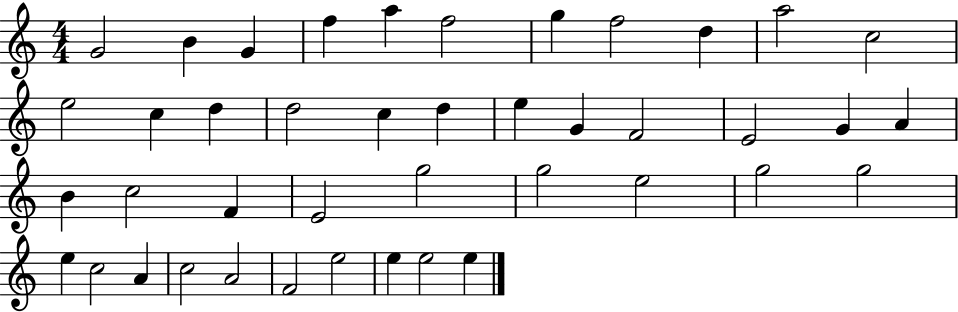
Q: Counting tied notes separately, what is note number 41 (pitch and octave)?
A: E5